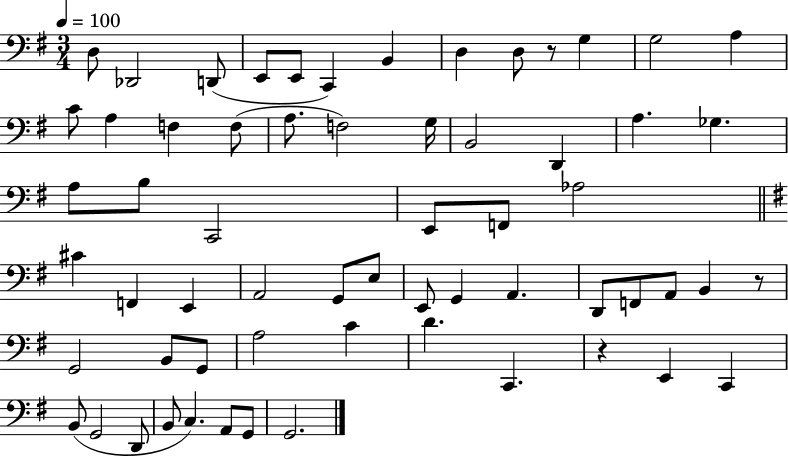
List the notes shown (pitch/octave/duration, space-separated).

D3/e Db2/h D2/e E2/e E2/e C2/q B2/q D3/q D3/e R/e G3/q G3/h A3/q C4/e A3/q F3/q F3/e A3/e. F3/h G3/s B2/h D2/q A3/q. Gb3/q. A3/e B3/e C2/h E2/e F2/e Ab3/h C#4/q F2/q E2/q A2/h G2/e E3/e E2/e G2/q A2/q. D2/e F2/e A2/e B2/q R/e G2/h B2/e G2/e A3/h C4/q D4/q. C2/q. R/q E2/q C2/q B2/e G2/h D2/e B2/e C3/q. A2/e G2/e G2/h.